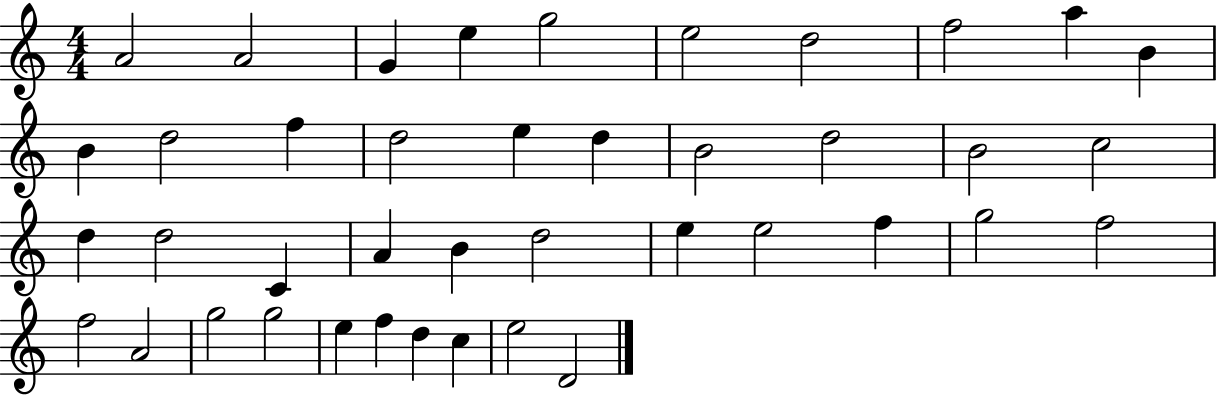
{
  \clef treble
  \numericTimeSignature
  \time 4/4
  \key c \major
  a'2 a'2 | g'4 e''4 g''2 | e''2 d''2 | f''2 a''4 b'4 | \break b'4 d''2 f''4 | d''2 e''4 d''4 | b'2 d''2 | b'2 c''2 | \break d''4 d''2 c'4 | a'4 b'4 d''2 | e''4 e''2 f''4 | g''2 f''2 | \break f''2 a'2 | g''2 g''2 | e''4 f''4 d''4 c''4 | e''2 d'2 | \break \bar "|."
}